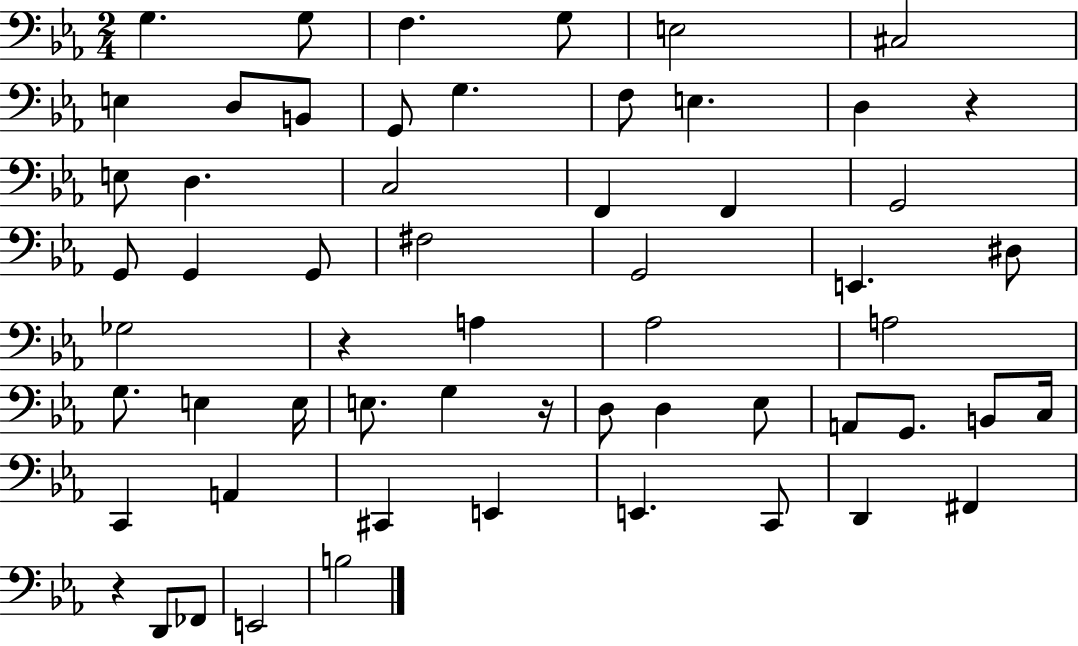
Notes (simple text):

G3/q. G3/e F3/q. G3/e E3/h C#3/h E3/q D3/e B2/e G2/e G3/q. F3/e E3/q. D3/q R/q E3/e D3/q. C3/h F2/q F2/q G2/h G2/e G2/q G2/e F#3/h G2/h E2/q. D#3/e Gb3/h R/q A3/q Ab3/h A3/h G3/e. E3/q E3/s E3/e. G3/q R/s D3/e D3/q Eb3/e A2/e G2/e. B2/e C3/s C2/q A2/q C#2/q E2/q E2/q. C2/e D2/q F#2/q R/q D2/e Fb2/e E2/h B3/h